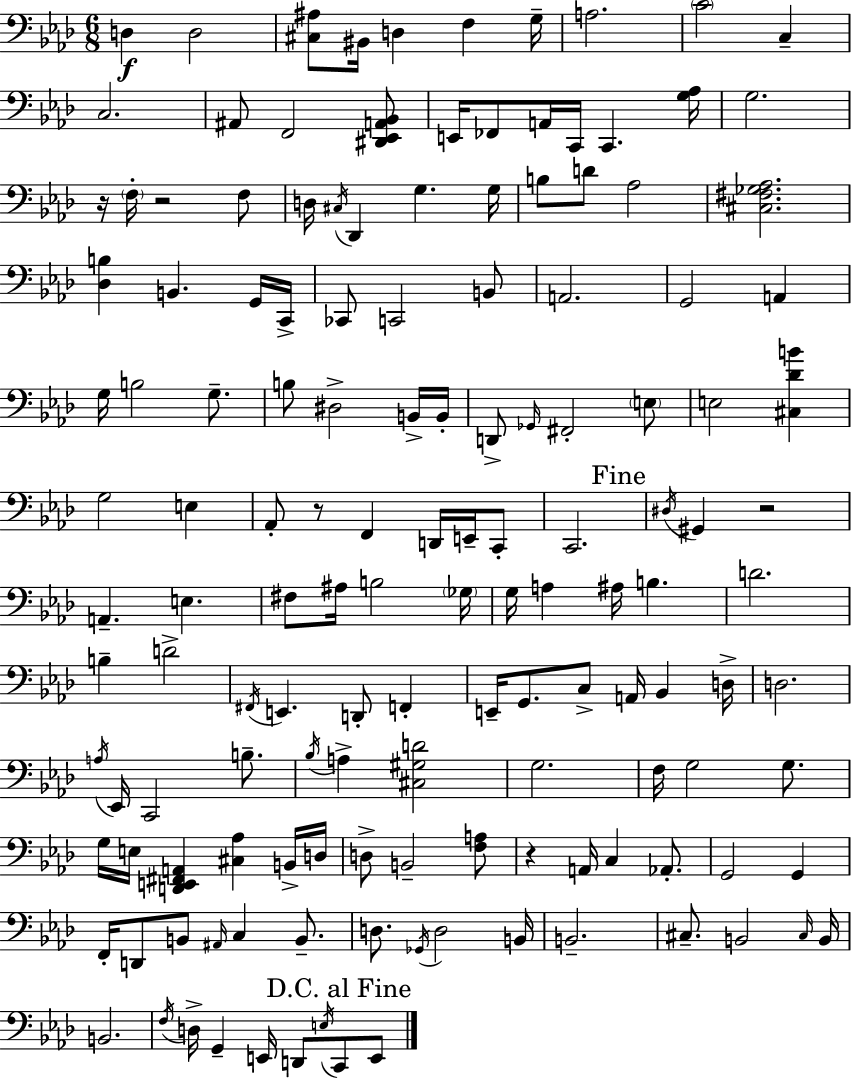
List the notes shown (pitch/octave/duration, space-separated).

D3/q D3/h [C#3,A#3]/e B#2/s D3/q F3/q G3/s A3/h. C4/h C3/q C3/h. A#2/e F2/h [D#2,Eb2,A2,Bb2]/e E2/s Fb2/e A2/s C2/s C2/q. [G3,Ab3]/s G3/h. R/s F3/s R/h F3/e D3/s {C#3/s} Db2/q G3/q. G3/s B3/e D4/e Ab3/h [C#3,F#3,Gb3,Ab3]/h. [Db3,B3]/q B2/q. G2/s C2/s Cb2/e C2/h B2/e A2/h. G2/h A2/q G3/s B3/h G3/e. B3/e D#3/h B2/s B2/s D2/e {Gb2/s} F#2/h E3/e E3/h [C#3,Db4,B4]/q G3/h E3/q Ab2/e R/e F2/q D2/s E2/s C2/e C2/h. {D#3/s} G#2/q R/h A2/q. E3/q. F#3/e A#3/s B3/h Gb3/s G3/s A3/q A#3/s B3/q. D4/h. B3/q D4/h {F#2/s} E2/q. D2/e F2/q E2/s G2/e. C3/e A2/s Bb2/q D3/s D3/h. {A3/s} Eb2/s C2/h B3/e. {Bb3/s} A3/q [C#3,G#3,D4]/h G3/h. F3/s G3/h G3/e. G3/s E3/s [D2,E2,F#2,A2]/q [C#3,Ab3]/q B2/s D3/s D3/e B2/h [F3,A3]/e R/q A2/s C3/q Ab2/e. G2/h G2/q F2/s D2/e B2/e {A#2/s} C3/q B2/e. D3/e. {Gb2/s} D3/h B2/s B2/h. C#3/e. B2/h {C#3/s} B2/s B2/h. {F3/s} D3/s G2/q E2/s D2/e {E3/s} C2/e E2/e